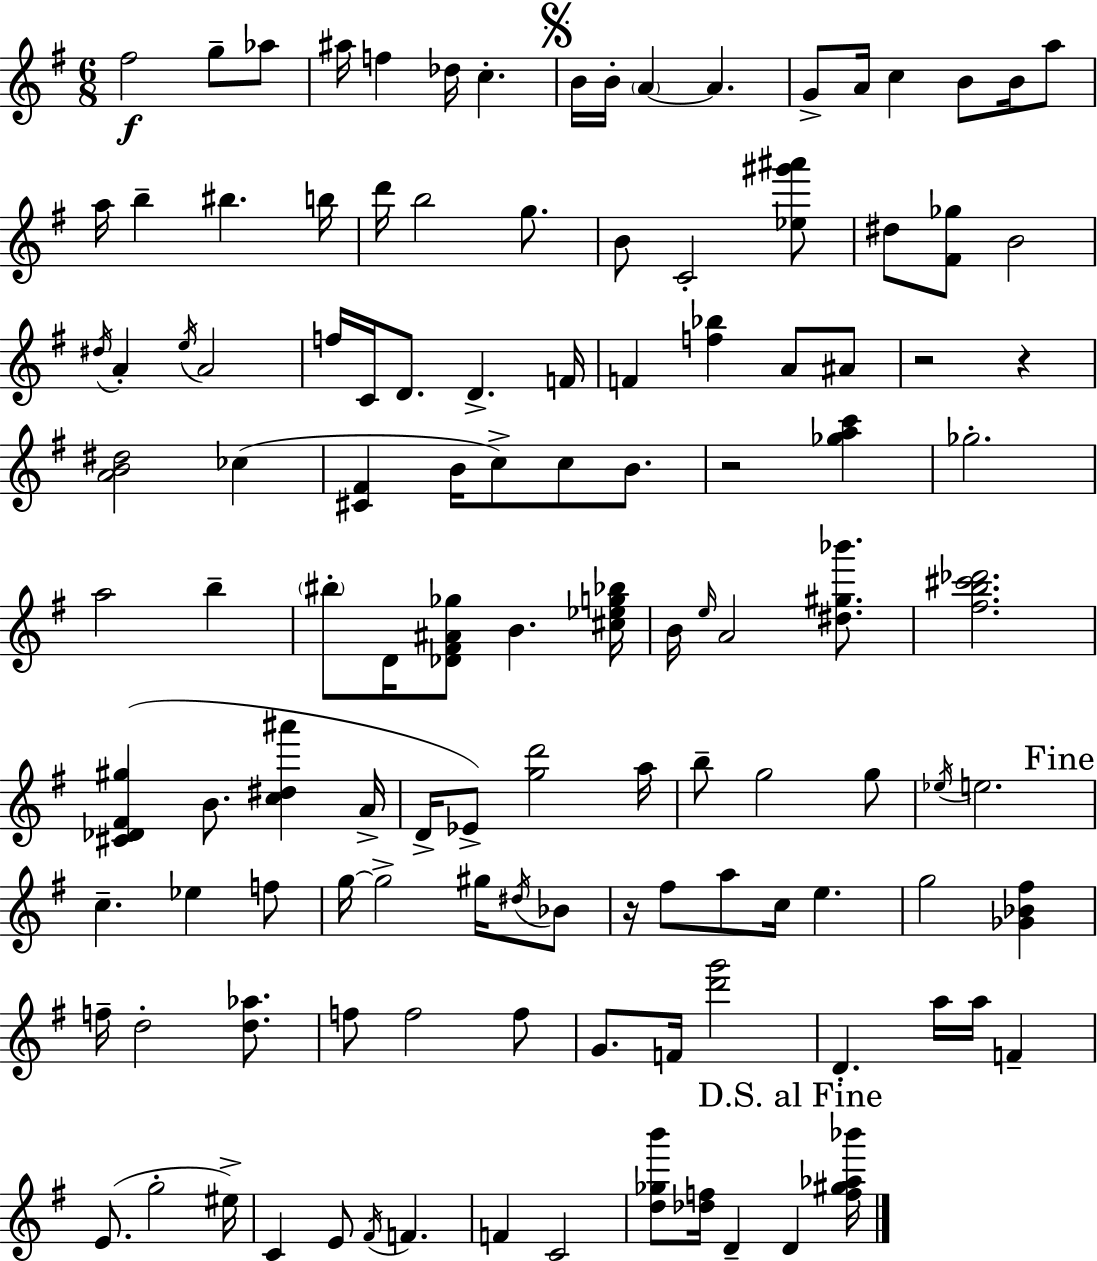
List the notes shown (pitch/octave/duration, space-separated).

F#5/h G5/e Ab5/e A#5/s F5/q Db5/s C5/q. B4/s B4/s A4/q A4/q. G4/e A4/s C5/q B4/e B4/s A5/e A5/s B5/q B#5/q. B5/s D6/s B5/h G5/e. B4/e C4/h [Eb5,G#6,A#6]/e D#5/e [F#4,Gb5]/e B4/h {D#5/s} A4/q {E5/s} A4/h F5/s C4/s D4/e. D4/q. F4/s F4/q [F5,Bb5]/q A4/e A#4/e R/h R/q [A4,B4,D#5]/h Cb5/q [C#4,F#4]/q B4/s C5/e C5/e B4/e. R/h [Gb5,A5,C6]/q Gb5/h. A5/h B5/q B#5/e D4/s [Db4,F#4,A#4,Gb5]/e B4/q. [C#5,Eb5,G5,Bb5]/s B4/s {E5/s} A4/h [D#5,G#5,Bb6]/e. [F#5,B5,C#6,Db6]/h. [C#4,Db4,F#4,G#5]/q B4/e. [C5,D#5,A#6]/q A4/s D4/s Eb4/e [G5,D6]/h A5/s B5/e G5/h G5/e {Eb5/s} E5/h. C5/q. Eb5/q F5/e G5/s G5/h G#5/s {D#5/s} Bb4/e R/s F#5/e A5/e C5/s E5/q. G5/h [Gb4,Bb4,F#5]/q F5/s D5/h [D5,Ab5]/e. F5/e F5/h F5/e G4/e. F4/s [D6,G6]/h D4/q. A5/s A5/s F4/q E4/e. G5/h E#5/s C4/q E4/e {F#4/s} F4/q. F4/q C4/h [D5,Gb5,B6]/e [Db5,F5]/s D4/q D4/q [F5,G#5,Ab5,Bb6]/s